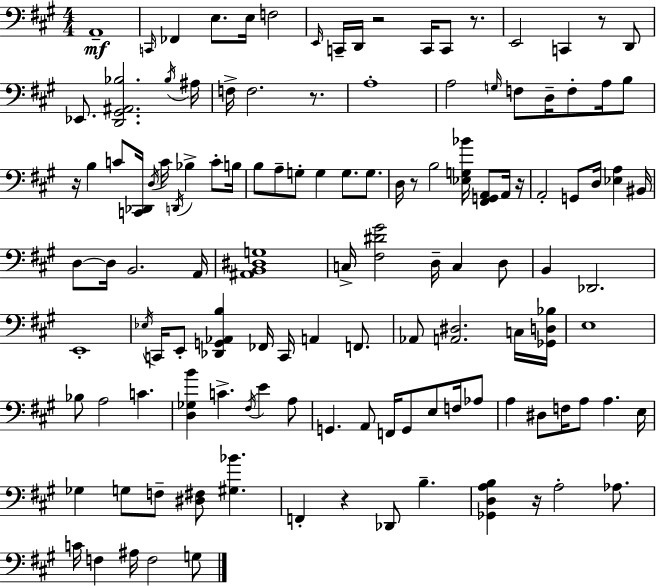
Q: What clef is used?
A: bass